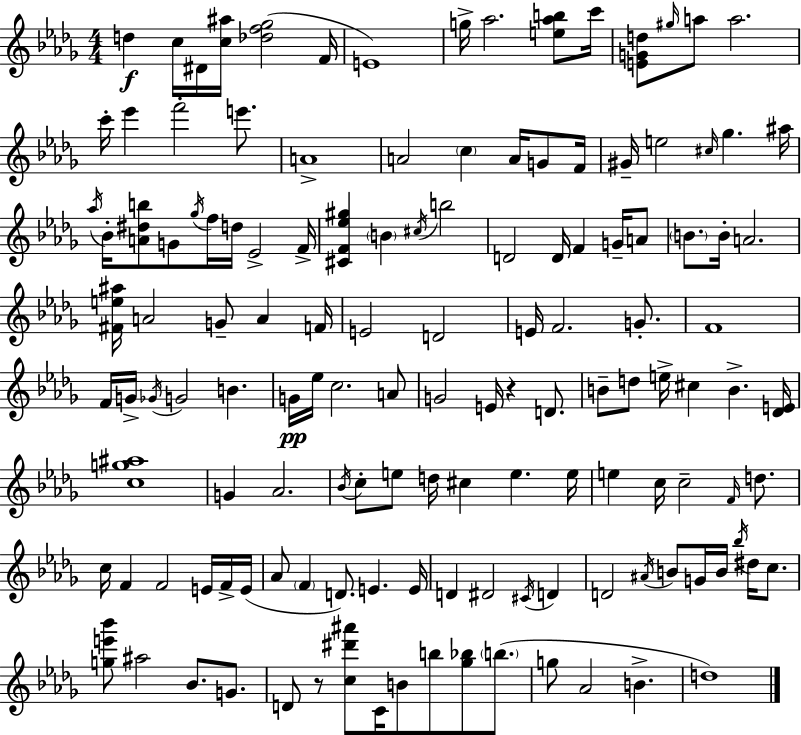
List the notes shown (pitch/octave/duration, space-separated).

D5/q C5/s D#4/s [C5,A#5]/s [Db5,F5,Gb5]/h F4/s E4/w G5/s Ab5/h. [E5,Ab5,B5]/e C6/s [E4,G4,D5]/e {G#5/s} A5/e A5/h. C6/s Eb6/q F6/h E6/e. A4/w A4/h C5/q A4/s G4/e F4/s G#4/s E5/h {C#5/s} Gb5/q. A#5/s {Ab5/s} Bb4/s [A4,D#5,B5]/e G4/e {Gb5/s} F5/s D5/s Eb4/h F4/s [C#4,F4,Eb5,G#5]/q B4/q {C#5/s} B5/h D4/h D4/s F4/q G4/s A4/e B4/e. B4/s A4/h. [F#4,E5,A#5]/s A4/h G4/e A4/q F4/s E4/h D4/h E4/s F4/h. G4/e. F4/w F4/s G4/s {Gb4/s} G4/h B4/q. G4/s Eb5/s C5/h. A4/e G4/h E4/s R/q D4/e. B4/e D5/e E5/s C#5/q B4/q. [Db4,E4]/s [C5,G5,A#5]/w G4/q Ab4/h. {Bb4/s} C5/e E5/e D5/s C#5/q E5/q. E5/s E5/q C5/s C5/h {F4/s} D5/e. C5/s F4/q F4/h E4/s F4/s E4/s Ab4/e F4/q D4/e. E4/q. E4/s D4/q D#4/h {C#4/s} D4/q D4/h {A#4/s} B4/e G4/s B4/s {Bb5/s} D#5/s C5/e. [G5,E6,Bb6]/e A#5/h Bb4/e. G4/e. D4/e R/e [C5,D#6,A#6]/e C4/s B4/e B5/e [Gb5,Bb5]/e B5/e. G5/e Ab4/h B4/q. D5/w